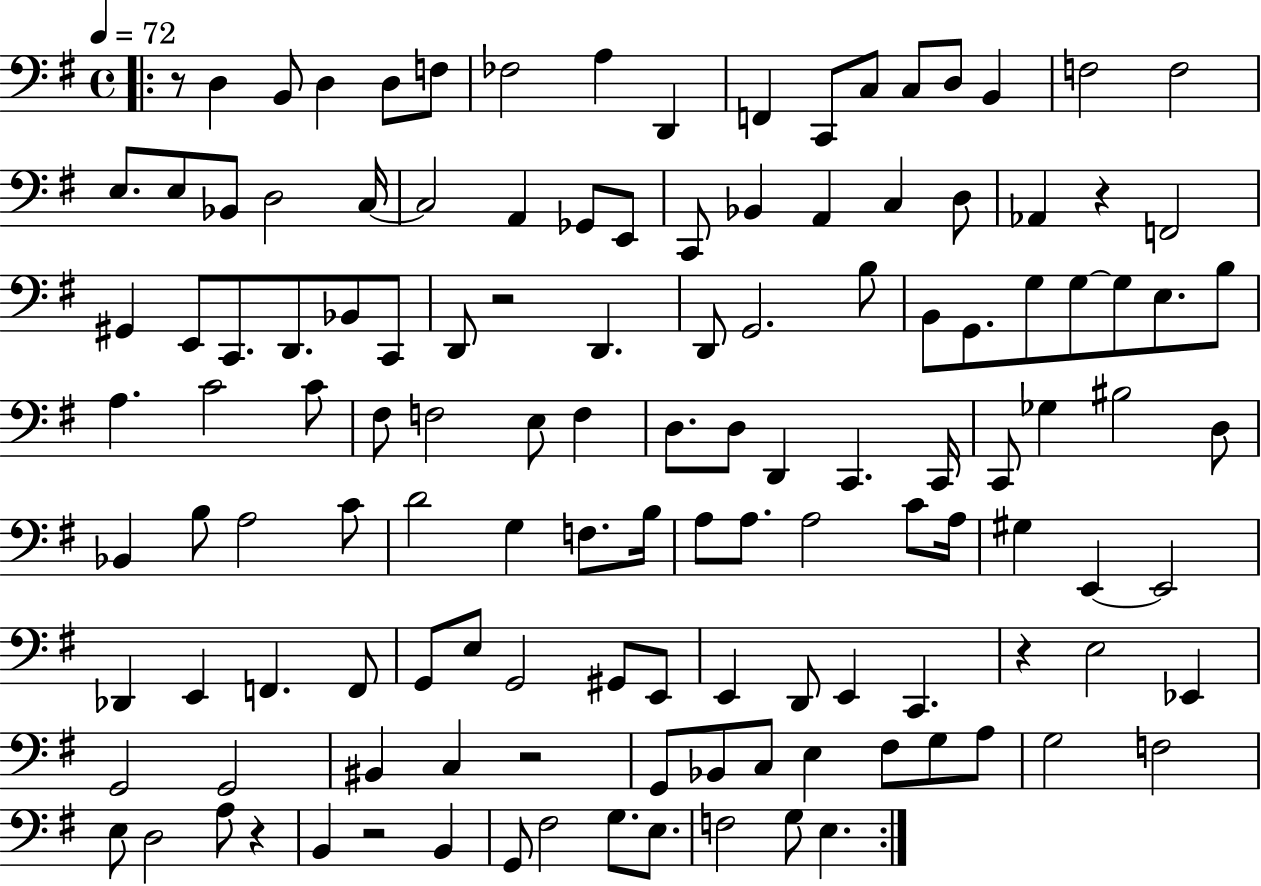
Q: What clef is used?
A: bass